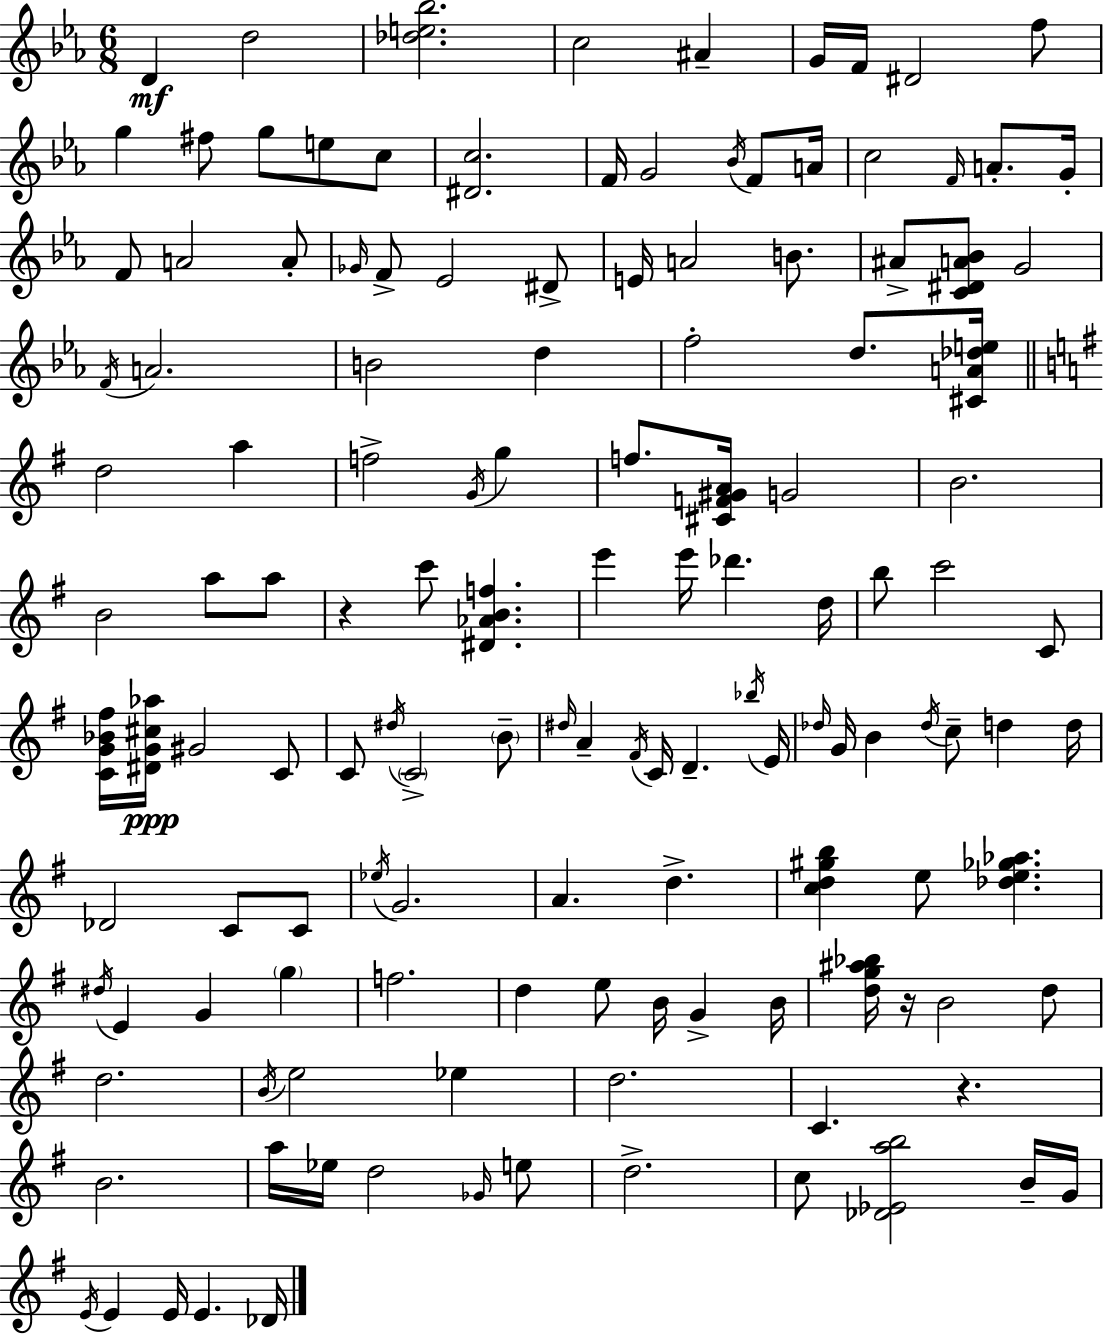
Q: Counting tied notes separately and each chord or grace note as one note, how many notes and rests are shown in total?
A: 135